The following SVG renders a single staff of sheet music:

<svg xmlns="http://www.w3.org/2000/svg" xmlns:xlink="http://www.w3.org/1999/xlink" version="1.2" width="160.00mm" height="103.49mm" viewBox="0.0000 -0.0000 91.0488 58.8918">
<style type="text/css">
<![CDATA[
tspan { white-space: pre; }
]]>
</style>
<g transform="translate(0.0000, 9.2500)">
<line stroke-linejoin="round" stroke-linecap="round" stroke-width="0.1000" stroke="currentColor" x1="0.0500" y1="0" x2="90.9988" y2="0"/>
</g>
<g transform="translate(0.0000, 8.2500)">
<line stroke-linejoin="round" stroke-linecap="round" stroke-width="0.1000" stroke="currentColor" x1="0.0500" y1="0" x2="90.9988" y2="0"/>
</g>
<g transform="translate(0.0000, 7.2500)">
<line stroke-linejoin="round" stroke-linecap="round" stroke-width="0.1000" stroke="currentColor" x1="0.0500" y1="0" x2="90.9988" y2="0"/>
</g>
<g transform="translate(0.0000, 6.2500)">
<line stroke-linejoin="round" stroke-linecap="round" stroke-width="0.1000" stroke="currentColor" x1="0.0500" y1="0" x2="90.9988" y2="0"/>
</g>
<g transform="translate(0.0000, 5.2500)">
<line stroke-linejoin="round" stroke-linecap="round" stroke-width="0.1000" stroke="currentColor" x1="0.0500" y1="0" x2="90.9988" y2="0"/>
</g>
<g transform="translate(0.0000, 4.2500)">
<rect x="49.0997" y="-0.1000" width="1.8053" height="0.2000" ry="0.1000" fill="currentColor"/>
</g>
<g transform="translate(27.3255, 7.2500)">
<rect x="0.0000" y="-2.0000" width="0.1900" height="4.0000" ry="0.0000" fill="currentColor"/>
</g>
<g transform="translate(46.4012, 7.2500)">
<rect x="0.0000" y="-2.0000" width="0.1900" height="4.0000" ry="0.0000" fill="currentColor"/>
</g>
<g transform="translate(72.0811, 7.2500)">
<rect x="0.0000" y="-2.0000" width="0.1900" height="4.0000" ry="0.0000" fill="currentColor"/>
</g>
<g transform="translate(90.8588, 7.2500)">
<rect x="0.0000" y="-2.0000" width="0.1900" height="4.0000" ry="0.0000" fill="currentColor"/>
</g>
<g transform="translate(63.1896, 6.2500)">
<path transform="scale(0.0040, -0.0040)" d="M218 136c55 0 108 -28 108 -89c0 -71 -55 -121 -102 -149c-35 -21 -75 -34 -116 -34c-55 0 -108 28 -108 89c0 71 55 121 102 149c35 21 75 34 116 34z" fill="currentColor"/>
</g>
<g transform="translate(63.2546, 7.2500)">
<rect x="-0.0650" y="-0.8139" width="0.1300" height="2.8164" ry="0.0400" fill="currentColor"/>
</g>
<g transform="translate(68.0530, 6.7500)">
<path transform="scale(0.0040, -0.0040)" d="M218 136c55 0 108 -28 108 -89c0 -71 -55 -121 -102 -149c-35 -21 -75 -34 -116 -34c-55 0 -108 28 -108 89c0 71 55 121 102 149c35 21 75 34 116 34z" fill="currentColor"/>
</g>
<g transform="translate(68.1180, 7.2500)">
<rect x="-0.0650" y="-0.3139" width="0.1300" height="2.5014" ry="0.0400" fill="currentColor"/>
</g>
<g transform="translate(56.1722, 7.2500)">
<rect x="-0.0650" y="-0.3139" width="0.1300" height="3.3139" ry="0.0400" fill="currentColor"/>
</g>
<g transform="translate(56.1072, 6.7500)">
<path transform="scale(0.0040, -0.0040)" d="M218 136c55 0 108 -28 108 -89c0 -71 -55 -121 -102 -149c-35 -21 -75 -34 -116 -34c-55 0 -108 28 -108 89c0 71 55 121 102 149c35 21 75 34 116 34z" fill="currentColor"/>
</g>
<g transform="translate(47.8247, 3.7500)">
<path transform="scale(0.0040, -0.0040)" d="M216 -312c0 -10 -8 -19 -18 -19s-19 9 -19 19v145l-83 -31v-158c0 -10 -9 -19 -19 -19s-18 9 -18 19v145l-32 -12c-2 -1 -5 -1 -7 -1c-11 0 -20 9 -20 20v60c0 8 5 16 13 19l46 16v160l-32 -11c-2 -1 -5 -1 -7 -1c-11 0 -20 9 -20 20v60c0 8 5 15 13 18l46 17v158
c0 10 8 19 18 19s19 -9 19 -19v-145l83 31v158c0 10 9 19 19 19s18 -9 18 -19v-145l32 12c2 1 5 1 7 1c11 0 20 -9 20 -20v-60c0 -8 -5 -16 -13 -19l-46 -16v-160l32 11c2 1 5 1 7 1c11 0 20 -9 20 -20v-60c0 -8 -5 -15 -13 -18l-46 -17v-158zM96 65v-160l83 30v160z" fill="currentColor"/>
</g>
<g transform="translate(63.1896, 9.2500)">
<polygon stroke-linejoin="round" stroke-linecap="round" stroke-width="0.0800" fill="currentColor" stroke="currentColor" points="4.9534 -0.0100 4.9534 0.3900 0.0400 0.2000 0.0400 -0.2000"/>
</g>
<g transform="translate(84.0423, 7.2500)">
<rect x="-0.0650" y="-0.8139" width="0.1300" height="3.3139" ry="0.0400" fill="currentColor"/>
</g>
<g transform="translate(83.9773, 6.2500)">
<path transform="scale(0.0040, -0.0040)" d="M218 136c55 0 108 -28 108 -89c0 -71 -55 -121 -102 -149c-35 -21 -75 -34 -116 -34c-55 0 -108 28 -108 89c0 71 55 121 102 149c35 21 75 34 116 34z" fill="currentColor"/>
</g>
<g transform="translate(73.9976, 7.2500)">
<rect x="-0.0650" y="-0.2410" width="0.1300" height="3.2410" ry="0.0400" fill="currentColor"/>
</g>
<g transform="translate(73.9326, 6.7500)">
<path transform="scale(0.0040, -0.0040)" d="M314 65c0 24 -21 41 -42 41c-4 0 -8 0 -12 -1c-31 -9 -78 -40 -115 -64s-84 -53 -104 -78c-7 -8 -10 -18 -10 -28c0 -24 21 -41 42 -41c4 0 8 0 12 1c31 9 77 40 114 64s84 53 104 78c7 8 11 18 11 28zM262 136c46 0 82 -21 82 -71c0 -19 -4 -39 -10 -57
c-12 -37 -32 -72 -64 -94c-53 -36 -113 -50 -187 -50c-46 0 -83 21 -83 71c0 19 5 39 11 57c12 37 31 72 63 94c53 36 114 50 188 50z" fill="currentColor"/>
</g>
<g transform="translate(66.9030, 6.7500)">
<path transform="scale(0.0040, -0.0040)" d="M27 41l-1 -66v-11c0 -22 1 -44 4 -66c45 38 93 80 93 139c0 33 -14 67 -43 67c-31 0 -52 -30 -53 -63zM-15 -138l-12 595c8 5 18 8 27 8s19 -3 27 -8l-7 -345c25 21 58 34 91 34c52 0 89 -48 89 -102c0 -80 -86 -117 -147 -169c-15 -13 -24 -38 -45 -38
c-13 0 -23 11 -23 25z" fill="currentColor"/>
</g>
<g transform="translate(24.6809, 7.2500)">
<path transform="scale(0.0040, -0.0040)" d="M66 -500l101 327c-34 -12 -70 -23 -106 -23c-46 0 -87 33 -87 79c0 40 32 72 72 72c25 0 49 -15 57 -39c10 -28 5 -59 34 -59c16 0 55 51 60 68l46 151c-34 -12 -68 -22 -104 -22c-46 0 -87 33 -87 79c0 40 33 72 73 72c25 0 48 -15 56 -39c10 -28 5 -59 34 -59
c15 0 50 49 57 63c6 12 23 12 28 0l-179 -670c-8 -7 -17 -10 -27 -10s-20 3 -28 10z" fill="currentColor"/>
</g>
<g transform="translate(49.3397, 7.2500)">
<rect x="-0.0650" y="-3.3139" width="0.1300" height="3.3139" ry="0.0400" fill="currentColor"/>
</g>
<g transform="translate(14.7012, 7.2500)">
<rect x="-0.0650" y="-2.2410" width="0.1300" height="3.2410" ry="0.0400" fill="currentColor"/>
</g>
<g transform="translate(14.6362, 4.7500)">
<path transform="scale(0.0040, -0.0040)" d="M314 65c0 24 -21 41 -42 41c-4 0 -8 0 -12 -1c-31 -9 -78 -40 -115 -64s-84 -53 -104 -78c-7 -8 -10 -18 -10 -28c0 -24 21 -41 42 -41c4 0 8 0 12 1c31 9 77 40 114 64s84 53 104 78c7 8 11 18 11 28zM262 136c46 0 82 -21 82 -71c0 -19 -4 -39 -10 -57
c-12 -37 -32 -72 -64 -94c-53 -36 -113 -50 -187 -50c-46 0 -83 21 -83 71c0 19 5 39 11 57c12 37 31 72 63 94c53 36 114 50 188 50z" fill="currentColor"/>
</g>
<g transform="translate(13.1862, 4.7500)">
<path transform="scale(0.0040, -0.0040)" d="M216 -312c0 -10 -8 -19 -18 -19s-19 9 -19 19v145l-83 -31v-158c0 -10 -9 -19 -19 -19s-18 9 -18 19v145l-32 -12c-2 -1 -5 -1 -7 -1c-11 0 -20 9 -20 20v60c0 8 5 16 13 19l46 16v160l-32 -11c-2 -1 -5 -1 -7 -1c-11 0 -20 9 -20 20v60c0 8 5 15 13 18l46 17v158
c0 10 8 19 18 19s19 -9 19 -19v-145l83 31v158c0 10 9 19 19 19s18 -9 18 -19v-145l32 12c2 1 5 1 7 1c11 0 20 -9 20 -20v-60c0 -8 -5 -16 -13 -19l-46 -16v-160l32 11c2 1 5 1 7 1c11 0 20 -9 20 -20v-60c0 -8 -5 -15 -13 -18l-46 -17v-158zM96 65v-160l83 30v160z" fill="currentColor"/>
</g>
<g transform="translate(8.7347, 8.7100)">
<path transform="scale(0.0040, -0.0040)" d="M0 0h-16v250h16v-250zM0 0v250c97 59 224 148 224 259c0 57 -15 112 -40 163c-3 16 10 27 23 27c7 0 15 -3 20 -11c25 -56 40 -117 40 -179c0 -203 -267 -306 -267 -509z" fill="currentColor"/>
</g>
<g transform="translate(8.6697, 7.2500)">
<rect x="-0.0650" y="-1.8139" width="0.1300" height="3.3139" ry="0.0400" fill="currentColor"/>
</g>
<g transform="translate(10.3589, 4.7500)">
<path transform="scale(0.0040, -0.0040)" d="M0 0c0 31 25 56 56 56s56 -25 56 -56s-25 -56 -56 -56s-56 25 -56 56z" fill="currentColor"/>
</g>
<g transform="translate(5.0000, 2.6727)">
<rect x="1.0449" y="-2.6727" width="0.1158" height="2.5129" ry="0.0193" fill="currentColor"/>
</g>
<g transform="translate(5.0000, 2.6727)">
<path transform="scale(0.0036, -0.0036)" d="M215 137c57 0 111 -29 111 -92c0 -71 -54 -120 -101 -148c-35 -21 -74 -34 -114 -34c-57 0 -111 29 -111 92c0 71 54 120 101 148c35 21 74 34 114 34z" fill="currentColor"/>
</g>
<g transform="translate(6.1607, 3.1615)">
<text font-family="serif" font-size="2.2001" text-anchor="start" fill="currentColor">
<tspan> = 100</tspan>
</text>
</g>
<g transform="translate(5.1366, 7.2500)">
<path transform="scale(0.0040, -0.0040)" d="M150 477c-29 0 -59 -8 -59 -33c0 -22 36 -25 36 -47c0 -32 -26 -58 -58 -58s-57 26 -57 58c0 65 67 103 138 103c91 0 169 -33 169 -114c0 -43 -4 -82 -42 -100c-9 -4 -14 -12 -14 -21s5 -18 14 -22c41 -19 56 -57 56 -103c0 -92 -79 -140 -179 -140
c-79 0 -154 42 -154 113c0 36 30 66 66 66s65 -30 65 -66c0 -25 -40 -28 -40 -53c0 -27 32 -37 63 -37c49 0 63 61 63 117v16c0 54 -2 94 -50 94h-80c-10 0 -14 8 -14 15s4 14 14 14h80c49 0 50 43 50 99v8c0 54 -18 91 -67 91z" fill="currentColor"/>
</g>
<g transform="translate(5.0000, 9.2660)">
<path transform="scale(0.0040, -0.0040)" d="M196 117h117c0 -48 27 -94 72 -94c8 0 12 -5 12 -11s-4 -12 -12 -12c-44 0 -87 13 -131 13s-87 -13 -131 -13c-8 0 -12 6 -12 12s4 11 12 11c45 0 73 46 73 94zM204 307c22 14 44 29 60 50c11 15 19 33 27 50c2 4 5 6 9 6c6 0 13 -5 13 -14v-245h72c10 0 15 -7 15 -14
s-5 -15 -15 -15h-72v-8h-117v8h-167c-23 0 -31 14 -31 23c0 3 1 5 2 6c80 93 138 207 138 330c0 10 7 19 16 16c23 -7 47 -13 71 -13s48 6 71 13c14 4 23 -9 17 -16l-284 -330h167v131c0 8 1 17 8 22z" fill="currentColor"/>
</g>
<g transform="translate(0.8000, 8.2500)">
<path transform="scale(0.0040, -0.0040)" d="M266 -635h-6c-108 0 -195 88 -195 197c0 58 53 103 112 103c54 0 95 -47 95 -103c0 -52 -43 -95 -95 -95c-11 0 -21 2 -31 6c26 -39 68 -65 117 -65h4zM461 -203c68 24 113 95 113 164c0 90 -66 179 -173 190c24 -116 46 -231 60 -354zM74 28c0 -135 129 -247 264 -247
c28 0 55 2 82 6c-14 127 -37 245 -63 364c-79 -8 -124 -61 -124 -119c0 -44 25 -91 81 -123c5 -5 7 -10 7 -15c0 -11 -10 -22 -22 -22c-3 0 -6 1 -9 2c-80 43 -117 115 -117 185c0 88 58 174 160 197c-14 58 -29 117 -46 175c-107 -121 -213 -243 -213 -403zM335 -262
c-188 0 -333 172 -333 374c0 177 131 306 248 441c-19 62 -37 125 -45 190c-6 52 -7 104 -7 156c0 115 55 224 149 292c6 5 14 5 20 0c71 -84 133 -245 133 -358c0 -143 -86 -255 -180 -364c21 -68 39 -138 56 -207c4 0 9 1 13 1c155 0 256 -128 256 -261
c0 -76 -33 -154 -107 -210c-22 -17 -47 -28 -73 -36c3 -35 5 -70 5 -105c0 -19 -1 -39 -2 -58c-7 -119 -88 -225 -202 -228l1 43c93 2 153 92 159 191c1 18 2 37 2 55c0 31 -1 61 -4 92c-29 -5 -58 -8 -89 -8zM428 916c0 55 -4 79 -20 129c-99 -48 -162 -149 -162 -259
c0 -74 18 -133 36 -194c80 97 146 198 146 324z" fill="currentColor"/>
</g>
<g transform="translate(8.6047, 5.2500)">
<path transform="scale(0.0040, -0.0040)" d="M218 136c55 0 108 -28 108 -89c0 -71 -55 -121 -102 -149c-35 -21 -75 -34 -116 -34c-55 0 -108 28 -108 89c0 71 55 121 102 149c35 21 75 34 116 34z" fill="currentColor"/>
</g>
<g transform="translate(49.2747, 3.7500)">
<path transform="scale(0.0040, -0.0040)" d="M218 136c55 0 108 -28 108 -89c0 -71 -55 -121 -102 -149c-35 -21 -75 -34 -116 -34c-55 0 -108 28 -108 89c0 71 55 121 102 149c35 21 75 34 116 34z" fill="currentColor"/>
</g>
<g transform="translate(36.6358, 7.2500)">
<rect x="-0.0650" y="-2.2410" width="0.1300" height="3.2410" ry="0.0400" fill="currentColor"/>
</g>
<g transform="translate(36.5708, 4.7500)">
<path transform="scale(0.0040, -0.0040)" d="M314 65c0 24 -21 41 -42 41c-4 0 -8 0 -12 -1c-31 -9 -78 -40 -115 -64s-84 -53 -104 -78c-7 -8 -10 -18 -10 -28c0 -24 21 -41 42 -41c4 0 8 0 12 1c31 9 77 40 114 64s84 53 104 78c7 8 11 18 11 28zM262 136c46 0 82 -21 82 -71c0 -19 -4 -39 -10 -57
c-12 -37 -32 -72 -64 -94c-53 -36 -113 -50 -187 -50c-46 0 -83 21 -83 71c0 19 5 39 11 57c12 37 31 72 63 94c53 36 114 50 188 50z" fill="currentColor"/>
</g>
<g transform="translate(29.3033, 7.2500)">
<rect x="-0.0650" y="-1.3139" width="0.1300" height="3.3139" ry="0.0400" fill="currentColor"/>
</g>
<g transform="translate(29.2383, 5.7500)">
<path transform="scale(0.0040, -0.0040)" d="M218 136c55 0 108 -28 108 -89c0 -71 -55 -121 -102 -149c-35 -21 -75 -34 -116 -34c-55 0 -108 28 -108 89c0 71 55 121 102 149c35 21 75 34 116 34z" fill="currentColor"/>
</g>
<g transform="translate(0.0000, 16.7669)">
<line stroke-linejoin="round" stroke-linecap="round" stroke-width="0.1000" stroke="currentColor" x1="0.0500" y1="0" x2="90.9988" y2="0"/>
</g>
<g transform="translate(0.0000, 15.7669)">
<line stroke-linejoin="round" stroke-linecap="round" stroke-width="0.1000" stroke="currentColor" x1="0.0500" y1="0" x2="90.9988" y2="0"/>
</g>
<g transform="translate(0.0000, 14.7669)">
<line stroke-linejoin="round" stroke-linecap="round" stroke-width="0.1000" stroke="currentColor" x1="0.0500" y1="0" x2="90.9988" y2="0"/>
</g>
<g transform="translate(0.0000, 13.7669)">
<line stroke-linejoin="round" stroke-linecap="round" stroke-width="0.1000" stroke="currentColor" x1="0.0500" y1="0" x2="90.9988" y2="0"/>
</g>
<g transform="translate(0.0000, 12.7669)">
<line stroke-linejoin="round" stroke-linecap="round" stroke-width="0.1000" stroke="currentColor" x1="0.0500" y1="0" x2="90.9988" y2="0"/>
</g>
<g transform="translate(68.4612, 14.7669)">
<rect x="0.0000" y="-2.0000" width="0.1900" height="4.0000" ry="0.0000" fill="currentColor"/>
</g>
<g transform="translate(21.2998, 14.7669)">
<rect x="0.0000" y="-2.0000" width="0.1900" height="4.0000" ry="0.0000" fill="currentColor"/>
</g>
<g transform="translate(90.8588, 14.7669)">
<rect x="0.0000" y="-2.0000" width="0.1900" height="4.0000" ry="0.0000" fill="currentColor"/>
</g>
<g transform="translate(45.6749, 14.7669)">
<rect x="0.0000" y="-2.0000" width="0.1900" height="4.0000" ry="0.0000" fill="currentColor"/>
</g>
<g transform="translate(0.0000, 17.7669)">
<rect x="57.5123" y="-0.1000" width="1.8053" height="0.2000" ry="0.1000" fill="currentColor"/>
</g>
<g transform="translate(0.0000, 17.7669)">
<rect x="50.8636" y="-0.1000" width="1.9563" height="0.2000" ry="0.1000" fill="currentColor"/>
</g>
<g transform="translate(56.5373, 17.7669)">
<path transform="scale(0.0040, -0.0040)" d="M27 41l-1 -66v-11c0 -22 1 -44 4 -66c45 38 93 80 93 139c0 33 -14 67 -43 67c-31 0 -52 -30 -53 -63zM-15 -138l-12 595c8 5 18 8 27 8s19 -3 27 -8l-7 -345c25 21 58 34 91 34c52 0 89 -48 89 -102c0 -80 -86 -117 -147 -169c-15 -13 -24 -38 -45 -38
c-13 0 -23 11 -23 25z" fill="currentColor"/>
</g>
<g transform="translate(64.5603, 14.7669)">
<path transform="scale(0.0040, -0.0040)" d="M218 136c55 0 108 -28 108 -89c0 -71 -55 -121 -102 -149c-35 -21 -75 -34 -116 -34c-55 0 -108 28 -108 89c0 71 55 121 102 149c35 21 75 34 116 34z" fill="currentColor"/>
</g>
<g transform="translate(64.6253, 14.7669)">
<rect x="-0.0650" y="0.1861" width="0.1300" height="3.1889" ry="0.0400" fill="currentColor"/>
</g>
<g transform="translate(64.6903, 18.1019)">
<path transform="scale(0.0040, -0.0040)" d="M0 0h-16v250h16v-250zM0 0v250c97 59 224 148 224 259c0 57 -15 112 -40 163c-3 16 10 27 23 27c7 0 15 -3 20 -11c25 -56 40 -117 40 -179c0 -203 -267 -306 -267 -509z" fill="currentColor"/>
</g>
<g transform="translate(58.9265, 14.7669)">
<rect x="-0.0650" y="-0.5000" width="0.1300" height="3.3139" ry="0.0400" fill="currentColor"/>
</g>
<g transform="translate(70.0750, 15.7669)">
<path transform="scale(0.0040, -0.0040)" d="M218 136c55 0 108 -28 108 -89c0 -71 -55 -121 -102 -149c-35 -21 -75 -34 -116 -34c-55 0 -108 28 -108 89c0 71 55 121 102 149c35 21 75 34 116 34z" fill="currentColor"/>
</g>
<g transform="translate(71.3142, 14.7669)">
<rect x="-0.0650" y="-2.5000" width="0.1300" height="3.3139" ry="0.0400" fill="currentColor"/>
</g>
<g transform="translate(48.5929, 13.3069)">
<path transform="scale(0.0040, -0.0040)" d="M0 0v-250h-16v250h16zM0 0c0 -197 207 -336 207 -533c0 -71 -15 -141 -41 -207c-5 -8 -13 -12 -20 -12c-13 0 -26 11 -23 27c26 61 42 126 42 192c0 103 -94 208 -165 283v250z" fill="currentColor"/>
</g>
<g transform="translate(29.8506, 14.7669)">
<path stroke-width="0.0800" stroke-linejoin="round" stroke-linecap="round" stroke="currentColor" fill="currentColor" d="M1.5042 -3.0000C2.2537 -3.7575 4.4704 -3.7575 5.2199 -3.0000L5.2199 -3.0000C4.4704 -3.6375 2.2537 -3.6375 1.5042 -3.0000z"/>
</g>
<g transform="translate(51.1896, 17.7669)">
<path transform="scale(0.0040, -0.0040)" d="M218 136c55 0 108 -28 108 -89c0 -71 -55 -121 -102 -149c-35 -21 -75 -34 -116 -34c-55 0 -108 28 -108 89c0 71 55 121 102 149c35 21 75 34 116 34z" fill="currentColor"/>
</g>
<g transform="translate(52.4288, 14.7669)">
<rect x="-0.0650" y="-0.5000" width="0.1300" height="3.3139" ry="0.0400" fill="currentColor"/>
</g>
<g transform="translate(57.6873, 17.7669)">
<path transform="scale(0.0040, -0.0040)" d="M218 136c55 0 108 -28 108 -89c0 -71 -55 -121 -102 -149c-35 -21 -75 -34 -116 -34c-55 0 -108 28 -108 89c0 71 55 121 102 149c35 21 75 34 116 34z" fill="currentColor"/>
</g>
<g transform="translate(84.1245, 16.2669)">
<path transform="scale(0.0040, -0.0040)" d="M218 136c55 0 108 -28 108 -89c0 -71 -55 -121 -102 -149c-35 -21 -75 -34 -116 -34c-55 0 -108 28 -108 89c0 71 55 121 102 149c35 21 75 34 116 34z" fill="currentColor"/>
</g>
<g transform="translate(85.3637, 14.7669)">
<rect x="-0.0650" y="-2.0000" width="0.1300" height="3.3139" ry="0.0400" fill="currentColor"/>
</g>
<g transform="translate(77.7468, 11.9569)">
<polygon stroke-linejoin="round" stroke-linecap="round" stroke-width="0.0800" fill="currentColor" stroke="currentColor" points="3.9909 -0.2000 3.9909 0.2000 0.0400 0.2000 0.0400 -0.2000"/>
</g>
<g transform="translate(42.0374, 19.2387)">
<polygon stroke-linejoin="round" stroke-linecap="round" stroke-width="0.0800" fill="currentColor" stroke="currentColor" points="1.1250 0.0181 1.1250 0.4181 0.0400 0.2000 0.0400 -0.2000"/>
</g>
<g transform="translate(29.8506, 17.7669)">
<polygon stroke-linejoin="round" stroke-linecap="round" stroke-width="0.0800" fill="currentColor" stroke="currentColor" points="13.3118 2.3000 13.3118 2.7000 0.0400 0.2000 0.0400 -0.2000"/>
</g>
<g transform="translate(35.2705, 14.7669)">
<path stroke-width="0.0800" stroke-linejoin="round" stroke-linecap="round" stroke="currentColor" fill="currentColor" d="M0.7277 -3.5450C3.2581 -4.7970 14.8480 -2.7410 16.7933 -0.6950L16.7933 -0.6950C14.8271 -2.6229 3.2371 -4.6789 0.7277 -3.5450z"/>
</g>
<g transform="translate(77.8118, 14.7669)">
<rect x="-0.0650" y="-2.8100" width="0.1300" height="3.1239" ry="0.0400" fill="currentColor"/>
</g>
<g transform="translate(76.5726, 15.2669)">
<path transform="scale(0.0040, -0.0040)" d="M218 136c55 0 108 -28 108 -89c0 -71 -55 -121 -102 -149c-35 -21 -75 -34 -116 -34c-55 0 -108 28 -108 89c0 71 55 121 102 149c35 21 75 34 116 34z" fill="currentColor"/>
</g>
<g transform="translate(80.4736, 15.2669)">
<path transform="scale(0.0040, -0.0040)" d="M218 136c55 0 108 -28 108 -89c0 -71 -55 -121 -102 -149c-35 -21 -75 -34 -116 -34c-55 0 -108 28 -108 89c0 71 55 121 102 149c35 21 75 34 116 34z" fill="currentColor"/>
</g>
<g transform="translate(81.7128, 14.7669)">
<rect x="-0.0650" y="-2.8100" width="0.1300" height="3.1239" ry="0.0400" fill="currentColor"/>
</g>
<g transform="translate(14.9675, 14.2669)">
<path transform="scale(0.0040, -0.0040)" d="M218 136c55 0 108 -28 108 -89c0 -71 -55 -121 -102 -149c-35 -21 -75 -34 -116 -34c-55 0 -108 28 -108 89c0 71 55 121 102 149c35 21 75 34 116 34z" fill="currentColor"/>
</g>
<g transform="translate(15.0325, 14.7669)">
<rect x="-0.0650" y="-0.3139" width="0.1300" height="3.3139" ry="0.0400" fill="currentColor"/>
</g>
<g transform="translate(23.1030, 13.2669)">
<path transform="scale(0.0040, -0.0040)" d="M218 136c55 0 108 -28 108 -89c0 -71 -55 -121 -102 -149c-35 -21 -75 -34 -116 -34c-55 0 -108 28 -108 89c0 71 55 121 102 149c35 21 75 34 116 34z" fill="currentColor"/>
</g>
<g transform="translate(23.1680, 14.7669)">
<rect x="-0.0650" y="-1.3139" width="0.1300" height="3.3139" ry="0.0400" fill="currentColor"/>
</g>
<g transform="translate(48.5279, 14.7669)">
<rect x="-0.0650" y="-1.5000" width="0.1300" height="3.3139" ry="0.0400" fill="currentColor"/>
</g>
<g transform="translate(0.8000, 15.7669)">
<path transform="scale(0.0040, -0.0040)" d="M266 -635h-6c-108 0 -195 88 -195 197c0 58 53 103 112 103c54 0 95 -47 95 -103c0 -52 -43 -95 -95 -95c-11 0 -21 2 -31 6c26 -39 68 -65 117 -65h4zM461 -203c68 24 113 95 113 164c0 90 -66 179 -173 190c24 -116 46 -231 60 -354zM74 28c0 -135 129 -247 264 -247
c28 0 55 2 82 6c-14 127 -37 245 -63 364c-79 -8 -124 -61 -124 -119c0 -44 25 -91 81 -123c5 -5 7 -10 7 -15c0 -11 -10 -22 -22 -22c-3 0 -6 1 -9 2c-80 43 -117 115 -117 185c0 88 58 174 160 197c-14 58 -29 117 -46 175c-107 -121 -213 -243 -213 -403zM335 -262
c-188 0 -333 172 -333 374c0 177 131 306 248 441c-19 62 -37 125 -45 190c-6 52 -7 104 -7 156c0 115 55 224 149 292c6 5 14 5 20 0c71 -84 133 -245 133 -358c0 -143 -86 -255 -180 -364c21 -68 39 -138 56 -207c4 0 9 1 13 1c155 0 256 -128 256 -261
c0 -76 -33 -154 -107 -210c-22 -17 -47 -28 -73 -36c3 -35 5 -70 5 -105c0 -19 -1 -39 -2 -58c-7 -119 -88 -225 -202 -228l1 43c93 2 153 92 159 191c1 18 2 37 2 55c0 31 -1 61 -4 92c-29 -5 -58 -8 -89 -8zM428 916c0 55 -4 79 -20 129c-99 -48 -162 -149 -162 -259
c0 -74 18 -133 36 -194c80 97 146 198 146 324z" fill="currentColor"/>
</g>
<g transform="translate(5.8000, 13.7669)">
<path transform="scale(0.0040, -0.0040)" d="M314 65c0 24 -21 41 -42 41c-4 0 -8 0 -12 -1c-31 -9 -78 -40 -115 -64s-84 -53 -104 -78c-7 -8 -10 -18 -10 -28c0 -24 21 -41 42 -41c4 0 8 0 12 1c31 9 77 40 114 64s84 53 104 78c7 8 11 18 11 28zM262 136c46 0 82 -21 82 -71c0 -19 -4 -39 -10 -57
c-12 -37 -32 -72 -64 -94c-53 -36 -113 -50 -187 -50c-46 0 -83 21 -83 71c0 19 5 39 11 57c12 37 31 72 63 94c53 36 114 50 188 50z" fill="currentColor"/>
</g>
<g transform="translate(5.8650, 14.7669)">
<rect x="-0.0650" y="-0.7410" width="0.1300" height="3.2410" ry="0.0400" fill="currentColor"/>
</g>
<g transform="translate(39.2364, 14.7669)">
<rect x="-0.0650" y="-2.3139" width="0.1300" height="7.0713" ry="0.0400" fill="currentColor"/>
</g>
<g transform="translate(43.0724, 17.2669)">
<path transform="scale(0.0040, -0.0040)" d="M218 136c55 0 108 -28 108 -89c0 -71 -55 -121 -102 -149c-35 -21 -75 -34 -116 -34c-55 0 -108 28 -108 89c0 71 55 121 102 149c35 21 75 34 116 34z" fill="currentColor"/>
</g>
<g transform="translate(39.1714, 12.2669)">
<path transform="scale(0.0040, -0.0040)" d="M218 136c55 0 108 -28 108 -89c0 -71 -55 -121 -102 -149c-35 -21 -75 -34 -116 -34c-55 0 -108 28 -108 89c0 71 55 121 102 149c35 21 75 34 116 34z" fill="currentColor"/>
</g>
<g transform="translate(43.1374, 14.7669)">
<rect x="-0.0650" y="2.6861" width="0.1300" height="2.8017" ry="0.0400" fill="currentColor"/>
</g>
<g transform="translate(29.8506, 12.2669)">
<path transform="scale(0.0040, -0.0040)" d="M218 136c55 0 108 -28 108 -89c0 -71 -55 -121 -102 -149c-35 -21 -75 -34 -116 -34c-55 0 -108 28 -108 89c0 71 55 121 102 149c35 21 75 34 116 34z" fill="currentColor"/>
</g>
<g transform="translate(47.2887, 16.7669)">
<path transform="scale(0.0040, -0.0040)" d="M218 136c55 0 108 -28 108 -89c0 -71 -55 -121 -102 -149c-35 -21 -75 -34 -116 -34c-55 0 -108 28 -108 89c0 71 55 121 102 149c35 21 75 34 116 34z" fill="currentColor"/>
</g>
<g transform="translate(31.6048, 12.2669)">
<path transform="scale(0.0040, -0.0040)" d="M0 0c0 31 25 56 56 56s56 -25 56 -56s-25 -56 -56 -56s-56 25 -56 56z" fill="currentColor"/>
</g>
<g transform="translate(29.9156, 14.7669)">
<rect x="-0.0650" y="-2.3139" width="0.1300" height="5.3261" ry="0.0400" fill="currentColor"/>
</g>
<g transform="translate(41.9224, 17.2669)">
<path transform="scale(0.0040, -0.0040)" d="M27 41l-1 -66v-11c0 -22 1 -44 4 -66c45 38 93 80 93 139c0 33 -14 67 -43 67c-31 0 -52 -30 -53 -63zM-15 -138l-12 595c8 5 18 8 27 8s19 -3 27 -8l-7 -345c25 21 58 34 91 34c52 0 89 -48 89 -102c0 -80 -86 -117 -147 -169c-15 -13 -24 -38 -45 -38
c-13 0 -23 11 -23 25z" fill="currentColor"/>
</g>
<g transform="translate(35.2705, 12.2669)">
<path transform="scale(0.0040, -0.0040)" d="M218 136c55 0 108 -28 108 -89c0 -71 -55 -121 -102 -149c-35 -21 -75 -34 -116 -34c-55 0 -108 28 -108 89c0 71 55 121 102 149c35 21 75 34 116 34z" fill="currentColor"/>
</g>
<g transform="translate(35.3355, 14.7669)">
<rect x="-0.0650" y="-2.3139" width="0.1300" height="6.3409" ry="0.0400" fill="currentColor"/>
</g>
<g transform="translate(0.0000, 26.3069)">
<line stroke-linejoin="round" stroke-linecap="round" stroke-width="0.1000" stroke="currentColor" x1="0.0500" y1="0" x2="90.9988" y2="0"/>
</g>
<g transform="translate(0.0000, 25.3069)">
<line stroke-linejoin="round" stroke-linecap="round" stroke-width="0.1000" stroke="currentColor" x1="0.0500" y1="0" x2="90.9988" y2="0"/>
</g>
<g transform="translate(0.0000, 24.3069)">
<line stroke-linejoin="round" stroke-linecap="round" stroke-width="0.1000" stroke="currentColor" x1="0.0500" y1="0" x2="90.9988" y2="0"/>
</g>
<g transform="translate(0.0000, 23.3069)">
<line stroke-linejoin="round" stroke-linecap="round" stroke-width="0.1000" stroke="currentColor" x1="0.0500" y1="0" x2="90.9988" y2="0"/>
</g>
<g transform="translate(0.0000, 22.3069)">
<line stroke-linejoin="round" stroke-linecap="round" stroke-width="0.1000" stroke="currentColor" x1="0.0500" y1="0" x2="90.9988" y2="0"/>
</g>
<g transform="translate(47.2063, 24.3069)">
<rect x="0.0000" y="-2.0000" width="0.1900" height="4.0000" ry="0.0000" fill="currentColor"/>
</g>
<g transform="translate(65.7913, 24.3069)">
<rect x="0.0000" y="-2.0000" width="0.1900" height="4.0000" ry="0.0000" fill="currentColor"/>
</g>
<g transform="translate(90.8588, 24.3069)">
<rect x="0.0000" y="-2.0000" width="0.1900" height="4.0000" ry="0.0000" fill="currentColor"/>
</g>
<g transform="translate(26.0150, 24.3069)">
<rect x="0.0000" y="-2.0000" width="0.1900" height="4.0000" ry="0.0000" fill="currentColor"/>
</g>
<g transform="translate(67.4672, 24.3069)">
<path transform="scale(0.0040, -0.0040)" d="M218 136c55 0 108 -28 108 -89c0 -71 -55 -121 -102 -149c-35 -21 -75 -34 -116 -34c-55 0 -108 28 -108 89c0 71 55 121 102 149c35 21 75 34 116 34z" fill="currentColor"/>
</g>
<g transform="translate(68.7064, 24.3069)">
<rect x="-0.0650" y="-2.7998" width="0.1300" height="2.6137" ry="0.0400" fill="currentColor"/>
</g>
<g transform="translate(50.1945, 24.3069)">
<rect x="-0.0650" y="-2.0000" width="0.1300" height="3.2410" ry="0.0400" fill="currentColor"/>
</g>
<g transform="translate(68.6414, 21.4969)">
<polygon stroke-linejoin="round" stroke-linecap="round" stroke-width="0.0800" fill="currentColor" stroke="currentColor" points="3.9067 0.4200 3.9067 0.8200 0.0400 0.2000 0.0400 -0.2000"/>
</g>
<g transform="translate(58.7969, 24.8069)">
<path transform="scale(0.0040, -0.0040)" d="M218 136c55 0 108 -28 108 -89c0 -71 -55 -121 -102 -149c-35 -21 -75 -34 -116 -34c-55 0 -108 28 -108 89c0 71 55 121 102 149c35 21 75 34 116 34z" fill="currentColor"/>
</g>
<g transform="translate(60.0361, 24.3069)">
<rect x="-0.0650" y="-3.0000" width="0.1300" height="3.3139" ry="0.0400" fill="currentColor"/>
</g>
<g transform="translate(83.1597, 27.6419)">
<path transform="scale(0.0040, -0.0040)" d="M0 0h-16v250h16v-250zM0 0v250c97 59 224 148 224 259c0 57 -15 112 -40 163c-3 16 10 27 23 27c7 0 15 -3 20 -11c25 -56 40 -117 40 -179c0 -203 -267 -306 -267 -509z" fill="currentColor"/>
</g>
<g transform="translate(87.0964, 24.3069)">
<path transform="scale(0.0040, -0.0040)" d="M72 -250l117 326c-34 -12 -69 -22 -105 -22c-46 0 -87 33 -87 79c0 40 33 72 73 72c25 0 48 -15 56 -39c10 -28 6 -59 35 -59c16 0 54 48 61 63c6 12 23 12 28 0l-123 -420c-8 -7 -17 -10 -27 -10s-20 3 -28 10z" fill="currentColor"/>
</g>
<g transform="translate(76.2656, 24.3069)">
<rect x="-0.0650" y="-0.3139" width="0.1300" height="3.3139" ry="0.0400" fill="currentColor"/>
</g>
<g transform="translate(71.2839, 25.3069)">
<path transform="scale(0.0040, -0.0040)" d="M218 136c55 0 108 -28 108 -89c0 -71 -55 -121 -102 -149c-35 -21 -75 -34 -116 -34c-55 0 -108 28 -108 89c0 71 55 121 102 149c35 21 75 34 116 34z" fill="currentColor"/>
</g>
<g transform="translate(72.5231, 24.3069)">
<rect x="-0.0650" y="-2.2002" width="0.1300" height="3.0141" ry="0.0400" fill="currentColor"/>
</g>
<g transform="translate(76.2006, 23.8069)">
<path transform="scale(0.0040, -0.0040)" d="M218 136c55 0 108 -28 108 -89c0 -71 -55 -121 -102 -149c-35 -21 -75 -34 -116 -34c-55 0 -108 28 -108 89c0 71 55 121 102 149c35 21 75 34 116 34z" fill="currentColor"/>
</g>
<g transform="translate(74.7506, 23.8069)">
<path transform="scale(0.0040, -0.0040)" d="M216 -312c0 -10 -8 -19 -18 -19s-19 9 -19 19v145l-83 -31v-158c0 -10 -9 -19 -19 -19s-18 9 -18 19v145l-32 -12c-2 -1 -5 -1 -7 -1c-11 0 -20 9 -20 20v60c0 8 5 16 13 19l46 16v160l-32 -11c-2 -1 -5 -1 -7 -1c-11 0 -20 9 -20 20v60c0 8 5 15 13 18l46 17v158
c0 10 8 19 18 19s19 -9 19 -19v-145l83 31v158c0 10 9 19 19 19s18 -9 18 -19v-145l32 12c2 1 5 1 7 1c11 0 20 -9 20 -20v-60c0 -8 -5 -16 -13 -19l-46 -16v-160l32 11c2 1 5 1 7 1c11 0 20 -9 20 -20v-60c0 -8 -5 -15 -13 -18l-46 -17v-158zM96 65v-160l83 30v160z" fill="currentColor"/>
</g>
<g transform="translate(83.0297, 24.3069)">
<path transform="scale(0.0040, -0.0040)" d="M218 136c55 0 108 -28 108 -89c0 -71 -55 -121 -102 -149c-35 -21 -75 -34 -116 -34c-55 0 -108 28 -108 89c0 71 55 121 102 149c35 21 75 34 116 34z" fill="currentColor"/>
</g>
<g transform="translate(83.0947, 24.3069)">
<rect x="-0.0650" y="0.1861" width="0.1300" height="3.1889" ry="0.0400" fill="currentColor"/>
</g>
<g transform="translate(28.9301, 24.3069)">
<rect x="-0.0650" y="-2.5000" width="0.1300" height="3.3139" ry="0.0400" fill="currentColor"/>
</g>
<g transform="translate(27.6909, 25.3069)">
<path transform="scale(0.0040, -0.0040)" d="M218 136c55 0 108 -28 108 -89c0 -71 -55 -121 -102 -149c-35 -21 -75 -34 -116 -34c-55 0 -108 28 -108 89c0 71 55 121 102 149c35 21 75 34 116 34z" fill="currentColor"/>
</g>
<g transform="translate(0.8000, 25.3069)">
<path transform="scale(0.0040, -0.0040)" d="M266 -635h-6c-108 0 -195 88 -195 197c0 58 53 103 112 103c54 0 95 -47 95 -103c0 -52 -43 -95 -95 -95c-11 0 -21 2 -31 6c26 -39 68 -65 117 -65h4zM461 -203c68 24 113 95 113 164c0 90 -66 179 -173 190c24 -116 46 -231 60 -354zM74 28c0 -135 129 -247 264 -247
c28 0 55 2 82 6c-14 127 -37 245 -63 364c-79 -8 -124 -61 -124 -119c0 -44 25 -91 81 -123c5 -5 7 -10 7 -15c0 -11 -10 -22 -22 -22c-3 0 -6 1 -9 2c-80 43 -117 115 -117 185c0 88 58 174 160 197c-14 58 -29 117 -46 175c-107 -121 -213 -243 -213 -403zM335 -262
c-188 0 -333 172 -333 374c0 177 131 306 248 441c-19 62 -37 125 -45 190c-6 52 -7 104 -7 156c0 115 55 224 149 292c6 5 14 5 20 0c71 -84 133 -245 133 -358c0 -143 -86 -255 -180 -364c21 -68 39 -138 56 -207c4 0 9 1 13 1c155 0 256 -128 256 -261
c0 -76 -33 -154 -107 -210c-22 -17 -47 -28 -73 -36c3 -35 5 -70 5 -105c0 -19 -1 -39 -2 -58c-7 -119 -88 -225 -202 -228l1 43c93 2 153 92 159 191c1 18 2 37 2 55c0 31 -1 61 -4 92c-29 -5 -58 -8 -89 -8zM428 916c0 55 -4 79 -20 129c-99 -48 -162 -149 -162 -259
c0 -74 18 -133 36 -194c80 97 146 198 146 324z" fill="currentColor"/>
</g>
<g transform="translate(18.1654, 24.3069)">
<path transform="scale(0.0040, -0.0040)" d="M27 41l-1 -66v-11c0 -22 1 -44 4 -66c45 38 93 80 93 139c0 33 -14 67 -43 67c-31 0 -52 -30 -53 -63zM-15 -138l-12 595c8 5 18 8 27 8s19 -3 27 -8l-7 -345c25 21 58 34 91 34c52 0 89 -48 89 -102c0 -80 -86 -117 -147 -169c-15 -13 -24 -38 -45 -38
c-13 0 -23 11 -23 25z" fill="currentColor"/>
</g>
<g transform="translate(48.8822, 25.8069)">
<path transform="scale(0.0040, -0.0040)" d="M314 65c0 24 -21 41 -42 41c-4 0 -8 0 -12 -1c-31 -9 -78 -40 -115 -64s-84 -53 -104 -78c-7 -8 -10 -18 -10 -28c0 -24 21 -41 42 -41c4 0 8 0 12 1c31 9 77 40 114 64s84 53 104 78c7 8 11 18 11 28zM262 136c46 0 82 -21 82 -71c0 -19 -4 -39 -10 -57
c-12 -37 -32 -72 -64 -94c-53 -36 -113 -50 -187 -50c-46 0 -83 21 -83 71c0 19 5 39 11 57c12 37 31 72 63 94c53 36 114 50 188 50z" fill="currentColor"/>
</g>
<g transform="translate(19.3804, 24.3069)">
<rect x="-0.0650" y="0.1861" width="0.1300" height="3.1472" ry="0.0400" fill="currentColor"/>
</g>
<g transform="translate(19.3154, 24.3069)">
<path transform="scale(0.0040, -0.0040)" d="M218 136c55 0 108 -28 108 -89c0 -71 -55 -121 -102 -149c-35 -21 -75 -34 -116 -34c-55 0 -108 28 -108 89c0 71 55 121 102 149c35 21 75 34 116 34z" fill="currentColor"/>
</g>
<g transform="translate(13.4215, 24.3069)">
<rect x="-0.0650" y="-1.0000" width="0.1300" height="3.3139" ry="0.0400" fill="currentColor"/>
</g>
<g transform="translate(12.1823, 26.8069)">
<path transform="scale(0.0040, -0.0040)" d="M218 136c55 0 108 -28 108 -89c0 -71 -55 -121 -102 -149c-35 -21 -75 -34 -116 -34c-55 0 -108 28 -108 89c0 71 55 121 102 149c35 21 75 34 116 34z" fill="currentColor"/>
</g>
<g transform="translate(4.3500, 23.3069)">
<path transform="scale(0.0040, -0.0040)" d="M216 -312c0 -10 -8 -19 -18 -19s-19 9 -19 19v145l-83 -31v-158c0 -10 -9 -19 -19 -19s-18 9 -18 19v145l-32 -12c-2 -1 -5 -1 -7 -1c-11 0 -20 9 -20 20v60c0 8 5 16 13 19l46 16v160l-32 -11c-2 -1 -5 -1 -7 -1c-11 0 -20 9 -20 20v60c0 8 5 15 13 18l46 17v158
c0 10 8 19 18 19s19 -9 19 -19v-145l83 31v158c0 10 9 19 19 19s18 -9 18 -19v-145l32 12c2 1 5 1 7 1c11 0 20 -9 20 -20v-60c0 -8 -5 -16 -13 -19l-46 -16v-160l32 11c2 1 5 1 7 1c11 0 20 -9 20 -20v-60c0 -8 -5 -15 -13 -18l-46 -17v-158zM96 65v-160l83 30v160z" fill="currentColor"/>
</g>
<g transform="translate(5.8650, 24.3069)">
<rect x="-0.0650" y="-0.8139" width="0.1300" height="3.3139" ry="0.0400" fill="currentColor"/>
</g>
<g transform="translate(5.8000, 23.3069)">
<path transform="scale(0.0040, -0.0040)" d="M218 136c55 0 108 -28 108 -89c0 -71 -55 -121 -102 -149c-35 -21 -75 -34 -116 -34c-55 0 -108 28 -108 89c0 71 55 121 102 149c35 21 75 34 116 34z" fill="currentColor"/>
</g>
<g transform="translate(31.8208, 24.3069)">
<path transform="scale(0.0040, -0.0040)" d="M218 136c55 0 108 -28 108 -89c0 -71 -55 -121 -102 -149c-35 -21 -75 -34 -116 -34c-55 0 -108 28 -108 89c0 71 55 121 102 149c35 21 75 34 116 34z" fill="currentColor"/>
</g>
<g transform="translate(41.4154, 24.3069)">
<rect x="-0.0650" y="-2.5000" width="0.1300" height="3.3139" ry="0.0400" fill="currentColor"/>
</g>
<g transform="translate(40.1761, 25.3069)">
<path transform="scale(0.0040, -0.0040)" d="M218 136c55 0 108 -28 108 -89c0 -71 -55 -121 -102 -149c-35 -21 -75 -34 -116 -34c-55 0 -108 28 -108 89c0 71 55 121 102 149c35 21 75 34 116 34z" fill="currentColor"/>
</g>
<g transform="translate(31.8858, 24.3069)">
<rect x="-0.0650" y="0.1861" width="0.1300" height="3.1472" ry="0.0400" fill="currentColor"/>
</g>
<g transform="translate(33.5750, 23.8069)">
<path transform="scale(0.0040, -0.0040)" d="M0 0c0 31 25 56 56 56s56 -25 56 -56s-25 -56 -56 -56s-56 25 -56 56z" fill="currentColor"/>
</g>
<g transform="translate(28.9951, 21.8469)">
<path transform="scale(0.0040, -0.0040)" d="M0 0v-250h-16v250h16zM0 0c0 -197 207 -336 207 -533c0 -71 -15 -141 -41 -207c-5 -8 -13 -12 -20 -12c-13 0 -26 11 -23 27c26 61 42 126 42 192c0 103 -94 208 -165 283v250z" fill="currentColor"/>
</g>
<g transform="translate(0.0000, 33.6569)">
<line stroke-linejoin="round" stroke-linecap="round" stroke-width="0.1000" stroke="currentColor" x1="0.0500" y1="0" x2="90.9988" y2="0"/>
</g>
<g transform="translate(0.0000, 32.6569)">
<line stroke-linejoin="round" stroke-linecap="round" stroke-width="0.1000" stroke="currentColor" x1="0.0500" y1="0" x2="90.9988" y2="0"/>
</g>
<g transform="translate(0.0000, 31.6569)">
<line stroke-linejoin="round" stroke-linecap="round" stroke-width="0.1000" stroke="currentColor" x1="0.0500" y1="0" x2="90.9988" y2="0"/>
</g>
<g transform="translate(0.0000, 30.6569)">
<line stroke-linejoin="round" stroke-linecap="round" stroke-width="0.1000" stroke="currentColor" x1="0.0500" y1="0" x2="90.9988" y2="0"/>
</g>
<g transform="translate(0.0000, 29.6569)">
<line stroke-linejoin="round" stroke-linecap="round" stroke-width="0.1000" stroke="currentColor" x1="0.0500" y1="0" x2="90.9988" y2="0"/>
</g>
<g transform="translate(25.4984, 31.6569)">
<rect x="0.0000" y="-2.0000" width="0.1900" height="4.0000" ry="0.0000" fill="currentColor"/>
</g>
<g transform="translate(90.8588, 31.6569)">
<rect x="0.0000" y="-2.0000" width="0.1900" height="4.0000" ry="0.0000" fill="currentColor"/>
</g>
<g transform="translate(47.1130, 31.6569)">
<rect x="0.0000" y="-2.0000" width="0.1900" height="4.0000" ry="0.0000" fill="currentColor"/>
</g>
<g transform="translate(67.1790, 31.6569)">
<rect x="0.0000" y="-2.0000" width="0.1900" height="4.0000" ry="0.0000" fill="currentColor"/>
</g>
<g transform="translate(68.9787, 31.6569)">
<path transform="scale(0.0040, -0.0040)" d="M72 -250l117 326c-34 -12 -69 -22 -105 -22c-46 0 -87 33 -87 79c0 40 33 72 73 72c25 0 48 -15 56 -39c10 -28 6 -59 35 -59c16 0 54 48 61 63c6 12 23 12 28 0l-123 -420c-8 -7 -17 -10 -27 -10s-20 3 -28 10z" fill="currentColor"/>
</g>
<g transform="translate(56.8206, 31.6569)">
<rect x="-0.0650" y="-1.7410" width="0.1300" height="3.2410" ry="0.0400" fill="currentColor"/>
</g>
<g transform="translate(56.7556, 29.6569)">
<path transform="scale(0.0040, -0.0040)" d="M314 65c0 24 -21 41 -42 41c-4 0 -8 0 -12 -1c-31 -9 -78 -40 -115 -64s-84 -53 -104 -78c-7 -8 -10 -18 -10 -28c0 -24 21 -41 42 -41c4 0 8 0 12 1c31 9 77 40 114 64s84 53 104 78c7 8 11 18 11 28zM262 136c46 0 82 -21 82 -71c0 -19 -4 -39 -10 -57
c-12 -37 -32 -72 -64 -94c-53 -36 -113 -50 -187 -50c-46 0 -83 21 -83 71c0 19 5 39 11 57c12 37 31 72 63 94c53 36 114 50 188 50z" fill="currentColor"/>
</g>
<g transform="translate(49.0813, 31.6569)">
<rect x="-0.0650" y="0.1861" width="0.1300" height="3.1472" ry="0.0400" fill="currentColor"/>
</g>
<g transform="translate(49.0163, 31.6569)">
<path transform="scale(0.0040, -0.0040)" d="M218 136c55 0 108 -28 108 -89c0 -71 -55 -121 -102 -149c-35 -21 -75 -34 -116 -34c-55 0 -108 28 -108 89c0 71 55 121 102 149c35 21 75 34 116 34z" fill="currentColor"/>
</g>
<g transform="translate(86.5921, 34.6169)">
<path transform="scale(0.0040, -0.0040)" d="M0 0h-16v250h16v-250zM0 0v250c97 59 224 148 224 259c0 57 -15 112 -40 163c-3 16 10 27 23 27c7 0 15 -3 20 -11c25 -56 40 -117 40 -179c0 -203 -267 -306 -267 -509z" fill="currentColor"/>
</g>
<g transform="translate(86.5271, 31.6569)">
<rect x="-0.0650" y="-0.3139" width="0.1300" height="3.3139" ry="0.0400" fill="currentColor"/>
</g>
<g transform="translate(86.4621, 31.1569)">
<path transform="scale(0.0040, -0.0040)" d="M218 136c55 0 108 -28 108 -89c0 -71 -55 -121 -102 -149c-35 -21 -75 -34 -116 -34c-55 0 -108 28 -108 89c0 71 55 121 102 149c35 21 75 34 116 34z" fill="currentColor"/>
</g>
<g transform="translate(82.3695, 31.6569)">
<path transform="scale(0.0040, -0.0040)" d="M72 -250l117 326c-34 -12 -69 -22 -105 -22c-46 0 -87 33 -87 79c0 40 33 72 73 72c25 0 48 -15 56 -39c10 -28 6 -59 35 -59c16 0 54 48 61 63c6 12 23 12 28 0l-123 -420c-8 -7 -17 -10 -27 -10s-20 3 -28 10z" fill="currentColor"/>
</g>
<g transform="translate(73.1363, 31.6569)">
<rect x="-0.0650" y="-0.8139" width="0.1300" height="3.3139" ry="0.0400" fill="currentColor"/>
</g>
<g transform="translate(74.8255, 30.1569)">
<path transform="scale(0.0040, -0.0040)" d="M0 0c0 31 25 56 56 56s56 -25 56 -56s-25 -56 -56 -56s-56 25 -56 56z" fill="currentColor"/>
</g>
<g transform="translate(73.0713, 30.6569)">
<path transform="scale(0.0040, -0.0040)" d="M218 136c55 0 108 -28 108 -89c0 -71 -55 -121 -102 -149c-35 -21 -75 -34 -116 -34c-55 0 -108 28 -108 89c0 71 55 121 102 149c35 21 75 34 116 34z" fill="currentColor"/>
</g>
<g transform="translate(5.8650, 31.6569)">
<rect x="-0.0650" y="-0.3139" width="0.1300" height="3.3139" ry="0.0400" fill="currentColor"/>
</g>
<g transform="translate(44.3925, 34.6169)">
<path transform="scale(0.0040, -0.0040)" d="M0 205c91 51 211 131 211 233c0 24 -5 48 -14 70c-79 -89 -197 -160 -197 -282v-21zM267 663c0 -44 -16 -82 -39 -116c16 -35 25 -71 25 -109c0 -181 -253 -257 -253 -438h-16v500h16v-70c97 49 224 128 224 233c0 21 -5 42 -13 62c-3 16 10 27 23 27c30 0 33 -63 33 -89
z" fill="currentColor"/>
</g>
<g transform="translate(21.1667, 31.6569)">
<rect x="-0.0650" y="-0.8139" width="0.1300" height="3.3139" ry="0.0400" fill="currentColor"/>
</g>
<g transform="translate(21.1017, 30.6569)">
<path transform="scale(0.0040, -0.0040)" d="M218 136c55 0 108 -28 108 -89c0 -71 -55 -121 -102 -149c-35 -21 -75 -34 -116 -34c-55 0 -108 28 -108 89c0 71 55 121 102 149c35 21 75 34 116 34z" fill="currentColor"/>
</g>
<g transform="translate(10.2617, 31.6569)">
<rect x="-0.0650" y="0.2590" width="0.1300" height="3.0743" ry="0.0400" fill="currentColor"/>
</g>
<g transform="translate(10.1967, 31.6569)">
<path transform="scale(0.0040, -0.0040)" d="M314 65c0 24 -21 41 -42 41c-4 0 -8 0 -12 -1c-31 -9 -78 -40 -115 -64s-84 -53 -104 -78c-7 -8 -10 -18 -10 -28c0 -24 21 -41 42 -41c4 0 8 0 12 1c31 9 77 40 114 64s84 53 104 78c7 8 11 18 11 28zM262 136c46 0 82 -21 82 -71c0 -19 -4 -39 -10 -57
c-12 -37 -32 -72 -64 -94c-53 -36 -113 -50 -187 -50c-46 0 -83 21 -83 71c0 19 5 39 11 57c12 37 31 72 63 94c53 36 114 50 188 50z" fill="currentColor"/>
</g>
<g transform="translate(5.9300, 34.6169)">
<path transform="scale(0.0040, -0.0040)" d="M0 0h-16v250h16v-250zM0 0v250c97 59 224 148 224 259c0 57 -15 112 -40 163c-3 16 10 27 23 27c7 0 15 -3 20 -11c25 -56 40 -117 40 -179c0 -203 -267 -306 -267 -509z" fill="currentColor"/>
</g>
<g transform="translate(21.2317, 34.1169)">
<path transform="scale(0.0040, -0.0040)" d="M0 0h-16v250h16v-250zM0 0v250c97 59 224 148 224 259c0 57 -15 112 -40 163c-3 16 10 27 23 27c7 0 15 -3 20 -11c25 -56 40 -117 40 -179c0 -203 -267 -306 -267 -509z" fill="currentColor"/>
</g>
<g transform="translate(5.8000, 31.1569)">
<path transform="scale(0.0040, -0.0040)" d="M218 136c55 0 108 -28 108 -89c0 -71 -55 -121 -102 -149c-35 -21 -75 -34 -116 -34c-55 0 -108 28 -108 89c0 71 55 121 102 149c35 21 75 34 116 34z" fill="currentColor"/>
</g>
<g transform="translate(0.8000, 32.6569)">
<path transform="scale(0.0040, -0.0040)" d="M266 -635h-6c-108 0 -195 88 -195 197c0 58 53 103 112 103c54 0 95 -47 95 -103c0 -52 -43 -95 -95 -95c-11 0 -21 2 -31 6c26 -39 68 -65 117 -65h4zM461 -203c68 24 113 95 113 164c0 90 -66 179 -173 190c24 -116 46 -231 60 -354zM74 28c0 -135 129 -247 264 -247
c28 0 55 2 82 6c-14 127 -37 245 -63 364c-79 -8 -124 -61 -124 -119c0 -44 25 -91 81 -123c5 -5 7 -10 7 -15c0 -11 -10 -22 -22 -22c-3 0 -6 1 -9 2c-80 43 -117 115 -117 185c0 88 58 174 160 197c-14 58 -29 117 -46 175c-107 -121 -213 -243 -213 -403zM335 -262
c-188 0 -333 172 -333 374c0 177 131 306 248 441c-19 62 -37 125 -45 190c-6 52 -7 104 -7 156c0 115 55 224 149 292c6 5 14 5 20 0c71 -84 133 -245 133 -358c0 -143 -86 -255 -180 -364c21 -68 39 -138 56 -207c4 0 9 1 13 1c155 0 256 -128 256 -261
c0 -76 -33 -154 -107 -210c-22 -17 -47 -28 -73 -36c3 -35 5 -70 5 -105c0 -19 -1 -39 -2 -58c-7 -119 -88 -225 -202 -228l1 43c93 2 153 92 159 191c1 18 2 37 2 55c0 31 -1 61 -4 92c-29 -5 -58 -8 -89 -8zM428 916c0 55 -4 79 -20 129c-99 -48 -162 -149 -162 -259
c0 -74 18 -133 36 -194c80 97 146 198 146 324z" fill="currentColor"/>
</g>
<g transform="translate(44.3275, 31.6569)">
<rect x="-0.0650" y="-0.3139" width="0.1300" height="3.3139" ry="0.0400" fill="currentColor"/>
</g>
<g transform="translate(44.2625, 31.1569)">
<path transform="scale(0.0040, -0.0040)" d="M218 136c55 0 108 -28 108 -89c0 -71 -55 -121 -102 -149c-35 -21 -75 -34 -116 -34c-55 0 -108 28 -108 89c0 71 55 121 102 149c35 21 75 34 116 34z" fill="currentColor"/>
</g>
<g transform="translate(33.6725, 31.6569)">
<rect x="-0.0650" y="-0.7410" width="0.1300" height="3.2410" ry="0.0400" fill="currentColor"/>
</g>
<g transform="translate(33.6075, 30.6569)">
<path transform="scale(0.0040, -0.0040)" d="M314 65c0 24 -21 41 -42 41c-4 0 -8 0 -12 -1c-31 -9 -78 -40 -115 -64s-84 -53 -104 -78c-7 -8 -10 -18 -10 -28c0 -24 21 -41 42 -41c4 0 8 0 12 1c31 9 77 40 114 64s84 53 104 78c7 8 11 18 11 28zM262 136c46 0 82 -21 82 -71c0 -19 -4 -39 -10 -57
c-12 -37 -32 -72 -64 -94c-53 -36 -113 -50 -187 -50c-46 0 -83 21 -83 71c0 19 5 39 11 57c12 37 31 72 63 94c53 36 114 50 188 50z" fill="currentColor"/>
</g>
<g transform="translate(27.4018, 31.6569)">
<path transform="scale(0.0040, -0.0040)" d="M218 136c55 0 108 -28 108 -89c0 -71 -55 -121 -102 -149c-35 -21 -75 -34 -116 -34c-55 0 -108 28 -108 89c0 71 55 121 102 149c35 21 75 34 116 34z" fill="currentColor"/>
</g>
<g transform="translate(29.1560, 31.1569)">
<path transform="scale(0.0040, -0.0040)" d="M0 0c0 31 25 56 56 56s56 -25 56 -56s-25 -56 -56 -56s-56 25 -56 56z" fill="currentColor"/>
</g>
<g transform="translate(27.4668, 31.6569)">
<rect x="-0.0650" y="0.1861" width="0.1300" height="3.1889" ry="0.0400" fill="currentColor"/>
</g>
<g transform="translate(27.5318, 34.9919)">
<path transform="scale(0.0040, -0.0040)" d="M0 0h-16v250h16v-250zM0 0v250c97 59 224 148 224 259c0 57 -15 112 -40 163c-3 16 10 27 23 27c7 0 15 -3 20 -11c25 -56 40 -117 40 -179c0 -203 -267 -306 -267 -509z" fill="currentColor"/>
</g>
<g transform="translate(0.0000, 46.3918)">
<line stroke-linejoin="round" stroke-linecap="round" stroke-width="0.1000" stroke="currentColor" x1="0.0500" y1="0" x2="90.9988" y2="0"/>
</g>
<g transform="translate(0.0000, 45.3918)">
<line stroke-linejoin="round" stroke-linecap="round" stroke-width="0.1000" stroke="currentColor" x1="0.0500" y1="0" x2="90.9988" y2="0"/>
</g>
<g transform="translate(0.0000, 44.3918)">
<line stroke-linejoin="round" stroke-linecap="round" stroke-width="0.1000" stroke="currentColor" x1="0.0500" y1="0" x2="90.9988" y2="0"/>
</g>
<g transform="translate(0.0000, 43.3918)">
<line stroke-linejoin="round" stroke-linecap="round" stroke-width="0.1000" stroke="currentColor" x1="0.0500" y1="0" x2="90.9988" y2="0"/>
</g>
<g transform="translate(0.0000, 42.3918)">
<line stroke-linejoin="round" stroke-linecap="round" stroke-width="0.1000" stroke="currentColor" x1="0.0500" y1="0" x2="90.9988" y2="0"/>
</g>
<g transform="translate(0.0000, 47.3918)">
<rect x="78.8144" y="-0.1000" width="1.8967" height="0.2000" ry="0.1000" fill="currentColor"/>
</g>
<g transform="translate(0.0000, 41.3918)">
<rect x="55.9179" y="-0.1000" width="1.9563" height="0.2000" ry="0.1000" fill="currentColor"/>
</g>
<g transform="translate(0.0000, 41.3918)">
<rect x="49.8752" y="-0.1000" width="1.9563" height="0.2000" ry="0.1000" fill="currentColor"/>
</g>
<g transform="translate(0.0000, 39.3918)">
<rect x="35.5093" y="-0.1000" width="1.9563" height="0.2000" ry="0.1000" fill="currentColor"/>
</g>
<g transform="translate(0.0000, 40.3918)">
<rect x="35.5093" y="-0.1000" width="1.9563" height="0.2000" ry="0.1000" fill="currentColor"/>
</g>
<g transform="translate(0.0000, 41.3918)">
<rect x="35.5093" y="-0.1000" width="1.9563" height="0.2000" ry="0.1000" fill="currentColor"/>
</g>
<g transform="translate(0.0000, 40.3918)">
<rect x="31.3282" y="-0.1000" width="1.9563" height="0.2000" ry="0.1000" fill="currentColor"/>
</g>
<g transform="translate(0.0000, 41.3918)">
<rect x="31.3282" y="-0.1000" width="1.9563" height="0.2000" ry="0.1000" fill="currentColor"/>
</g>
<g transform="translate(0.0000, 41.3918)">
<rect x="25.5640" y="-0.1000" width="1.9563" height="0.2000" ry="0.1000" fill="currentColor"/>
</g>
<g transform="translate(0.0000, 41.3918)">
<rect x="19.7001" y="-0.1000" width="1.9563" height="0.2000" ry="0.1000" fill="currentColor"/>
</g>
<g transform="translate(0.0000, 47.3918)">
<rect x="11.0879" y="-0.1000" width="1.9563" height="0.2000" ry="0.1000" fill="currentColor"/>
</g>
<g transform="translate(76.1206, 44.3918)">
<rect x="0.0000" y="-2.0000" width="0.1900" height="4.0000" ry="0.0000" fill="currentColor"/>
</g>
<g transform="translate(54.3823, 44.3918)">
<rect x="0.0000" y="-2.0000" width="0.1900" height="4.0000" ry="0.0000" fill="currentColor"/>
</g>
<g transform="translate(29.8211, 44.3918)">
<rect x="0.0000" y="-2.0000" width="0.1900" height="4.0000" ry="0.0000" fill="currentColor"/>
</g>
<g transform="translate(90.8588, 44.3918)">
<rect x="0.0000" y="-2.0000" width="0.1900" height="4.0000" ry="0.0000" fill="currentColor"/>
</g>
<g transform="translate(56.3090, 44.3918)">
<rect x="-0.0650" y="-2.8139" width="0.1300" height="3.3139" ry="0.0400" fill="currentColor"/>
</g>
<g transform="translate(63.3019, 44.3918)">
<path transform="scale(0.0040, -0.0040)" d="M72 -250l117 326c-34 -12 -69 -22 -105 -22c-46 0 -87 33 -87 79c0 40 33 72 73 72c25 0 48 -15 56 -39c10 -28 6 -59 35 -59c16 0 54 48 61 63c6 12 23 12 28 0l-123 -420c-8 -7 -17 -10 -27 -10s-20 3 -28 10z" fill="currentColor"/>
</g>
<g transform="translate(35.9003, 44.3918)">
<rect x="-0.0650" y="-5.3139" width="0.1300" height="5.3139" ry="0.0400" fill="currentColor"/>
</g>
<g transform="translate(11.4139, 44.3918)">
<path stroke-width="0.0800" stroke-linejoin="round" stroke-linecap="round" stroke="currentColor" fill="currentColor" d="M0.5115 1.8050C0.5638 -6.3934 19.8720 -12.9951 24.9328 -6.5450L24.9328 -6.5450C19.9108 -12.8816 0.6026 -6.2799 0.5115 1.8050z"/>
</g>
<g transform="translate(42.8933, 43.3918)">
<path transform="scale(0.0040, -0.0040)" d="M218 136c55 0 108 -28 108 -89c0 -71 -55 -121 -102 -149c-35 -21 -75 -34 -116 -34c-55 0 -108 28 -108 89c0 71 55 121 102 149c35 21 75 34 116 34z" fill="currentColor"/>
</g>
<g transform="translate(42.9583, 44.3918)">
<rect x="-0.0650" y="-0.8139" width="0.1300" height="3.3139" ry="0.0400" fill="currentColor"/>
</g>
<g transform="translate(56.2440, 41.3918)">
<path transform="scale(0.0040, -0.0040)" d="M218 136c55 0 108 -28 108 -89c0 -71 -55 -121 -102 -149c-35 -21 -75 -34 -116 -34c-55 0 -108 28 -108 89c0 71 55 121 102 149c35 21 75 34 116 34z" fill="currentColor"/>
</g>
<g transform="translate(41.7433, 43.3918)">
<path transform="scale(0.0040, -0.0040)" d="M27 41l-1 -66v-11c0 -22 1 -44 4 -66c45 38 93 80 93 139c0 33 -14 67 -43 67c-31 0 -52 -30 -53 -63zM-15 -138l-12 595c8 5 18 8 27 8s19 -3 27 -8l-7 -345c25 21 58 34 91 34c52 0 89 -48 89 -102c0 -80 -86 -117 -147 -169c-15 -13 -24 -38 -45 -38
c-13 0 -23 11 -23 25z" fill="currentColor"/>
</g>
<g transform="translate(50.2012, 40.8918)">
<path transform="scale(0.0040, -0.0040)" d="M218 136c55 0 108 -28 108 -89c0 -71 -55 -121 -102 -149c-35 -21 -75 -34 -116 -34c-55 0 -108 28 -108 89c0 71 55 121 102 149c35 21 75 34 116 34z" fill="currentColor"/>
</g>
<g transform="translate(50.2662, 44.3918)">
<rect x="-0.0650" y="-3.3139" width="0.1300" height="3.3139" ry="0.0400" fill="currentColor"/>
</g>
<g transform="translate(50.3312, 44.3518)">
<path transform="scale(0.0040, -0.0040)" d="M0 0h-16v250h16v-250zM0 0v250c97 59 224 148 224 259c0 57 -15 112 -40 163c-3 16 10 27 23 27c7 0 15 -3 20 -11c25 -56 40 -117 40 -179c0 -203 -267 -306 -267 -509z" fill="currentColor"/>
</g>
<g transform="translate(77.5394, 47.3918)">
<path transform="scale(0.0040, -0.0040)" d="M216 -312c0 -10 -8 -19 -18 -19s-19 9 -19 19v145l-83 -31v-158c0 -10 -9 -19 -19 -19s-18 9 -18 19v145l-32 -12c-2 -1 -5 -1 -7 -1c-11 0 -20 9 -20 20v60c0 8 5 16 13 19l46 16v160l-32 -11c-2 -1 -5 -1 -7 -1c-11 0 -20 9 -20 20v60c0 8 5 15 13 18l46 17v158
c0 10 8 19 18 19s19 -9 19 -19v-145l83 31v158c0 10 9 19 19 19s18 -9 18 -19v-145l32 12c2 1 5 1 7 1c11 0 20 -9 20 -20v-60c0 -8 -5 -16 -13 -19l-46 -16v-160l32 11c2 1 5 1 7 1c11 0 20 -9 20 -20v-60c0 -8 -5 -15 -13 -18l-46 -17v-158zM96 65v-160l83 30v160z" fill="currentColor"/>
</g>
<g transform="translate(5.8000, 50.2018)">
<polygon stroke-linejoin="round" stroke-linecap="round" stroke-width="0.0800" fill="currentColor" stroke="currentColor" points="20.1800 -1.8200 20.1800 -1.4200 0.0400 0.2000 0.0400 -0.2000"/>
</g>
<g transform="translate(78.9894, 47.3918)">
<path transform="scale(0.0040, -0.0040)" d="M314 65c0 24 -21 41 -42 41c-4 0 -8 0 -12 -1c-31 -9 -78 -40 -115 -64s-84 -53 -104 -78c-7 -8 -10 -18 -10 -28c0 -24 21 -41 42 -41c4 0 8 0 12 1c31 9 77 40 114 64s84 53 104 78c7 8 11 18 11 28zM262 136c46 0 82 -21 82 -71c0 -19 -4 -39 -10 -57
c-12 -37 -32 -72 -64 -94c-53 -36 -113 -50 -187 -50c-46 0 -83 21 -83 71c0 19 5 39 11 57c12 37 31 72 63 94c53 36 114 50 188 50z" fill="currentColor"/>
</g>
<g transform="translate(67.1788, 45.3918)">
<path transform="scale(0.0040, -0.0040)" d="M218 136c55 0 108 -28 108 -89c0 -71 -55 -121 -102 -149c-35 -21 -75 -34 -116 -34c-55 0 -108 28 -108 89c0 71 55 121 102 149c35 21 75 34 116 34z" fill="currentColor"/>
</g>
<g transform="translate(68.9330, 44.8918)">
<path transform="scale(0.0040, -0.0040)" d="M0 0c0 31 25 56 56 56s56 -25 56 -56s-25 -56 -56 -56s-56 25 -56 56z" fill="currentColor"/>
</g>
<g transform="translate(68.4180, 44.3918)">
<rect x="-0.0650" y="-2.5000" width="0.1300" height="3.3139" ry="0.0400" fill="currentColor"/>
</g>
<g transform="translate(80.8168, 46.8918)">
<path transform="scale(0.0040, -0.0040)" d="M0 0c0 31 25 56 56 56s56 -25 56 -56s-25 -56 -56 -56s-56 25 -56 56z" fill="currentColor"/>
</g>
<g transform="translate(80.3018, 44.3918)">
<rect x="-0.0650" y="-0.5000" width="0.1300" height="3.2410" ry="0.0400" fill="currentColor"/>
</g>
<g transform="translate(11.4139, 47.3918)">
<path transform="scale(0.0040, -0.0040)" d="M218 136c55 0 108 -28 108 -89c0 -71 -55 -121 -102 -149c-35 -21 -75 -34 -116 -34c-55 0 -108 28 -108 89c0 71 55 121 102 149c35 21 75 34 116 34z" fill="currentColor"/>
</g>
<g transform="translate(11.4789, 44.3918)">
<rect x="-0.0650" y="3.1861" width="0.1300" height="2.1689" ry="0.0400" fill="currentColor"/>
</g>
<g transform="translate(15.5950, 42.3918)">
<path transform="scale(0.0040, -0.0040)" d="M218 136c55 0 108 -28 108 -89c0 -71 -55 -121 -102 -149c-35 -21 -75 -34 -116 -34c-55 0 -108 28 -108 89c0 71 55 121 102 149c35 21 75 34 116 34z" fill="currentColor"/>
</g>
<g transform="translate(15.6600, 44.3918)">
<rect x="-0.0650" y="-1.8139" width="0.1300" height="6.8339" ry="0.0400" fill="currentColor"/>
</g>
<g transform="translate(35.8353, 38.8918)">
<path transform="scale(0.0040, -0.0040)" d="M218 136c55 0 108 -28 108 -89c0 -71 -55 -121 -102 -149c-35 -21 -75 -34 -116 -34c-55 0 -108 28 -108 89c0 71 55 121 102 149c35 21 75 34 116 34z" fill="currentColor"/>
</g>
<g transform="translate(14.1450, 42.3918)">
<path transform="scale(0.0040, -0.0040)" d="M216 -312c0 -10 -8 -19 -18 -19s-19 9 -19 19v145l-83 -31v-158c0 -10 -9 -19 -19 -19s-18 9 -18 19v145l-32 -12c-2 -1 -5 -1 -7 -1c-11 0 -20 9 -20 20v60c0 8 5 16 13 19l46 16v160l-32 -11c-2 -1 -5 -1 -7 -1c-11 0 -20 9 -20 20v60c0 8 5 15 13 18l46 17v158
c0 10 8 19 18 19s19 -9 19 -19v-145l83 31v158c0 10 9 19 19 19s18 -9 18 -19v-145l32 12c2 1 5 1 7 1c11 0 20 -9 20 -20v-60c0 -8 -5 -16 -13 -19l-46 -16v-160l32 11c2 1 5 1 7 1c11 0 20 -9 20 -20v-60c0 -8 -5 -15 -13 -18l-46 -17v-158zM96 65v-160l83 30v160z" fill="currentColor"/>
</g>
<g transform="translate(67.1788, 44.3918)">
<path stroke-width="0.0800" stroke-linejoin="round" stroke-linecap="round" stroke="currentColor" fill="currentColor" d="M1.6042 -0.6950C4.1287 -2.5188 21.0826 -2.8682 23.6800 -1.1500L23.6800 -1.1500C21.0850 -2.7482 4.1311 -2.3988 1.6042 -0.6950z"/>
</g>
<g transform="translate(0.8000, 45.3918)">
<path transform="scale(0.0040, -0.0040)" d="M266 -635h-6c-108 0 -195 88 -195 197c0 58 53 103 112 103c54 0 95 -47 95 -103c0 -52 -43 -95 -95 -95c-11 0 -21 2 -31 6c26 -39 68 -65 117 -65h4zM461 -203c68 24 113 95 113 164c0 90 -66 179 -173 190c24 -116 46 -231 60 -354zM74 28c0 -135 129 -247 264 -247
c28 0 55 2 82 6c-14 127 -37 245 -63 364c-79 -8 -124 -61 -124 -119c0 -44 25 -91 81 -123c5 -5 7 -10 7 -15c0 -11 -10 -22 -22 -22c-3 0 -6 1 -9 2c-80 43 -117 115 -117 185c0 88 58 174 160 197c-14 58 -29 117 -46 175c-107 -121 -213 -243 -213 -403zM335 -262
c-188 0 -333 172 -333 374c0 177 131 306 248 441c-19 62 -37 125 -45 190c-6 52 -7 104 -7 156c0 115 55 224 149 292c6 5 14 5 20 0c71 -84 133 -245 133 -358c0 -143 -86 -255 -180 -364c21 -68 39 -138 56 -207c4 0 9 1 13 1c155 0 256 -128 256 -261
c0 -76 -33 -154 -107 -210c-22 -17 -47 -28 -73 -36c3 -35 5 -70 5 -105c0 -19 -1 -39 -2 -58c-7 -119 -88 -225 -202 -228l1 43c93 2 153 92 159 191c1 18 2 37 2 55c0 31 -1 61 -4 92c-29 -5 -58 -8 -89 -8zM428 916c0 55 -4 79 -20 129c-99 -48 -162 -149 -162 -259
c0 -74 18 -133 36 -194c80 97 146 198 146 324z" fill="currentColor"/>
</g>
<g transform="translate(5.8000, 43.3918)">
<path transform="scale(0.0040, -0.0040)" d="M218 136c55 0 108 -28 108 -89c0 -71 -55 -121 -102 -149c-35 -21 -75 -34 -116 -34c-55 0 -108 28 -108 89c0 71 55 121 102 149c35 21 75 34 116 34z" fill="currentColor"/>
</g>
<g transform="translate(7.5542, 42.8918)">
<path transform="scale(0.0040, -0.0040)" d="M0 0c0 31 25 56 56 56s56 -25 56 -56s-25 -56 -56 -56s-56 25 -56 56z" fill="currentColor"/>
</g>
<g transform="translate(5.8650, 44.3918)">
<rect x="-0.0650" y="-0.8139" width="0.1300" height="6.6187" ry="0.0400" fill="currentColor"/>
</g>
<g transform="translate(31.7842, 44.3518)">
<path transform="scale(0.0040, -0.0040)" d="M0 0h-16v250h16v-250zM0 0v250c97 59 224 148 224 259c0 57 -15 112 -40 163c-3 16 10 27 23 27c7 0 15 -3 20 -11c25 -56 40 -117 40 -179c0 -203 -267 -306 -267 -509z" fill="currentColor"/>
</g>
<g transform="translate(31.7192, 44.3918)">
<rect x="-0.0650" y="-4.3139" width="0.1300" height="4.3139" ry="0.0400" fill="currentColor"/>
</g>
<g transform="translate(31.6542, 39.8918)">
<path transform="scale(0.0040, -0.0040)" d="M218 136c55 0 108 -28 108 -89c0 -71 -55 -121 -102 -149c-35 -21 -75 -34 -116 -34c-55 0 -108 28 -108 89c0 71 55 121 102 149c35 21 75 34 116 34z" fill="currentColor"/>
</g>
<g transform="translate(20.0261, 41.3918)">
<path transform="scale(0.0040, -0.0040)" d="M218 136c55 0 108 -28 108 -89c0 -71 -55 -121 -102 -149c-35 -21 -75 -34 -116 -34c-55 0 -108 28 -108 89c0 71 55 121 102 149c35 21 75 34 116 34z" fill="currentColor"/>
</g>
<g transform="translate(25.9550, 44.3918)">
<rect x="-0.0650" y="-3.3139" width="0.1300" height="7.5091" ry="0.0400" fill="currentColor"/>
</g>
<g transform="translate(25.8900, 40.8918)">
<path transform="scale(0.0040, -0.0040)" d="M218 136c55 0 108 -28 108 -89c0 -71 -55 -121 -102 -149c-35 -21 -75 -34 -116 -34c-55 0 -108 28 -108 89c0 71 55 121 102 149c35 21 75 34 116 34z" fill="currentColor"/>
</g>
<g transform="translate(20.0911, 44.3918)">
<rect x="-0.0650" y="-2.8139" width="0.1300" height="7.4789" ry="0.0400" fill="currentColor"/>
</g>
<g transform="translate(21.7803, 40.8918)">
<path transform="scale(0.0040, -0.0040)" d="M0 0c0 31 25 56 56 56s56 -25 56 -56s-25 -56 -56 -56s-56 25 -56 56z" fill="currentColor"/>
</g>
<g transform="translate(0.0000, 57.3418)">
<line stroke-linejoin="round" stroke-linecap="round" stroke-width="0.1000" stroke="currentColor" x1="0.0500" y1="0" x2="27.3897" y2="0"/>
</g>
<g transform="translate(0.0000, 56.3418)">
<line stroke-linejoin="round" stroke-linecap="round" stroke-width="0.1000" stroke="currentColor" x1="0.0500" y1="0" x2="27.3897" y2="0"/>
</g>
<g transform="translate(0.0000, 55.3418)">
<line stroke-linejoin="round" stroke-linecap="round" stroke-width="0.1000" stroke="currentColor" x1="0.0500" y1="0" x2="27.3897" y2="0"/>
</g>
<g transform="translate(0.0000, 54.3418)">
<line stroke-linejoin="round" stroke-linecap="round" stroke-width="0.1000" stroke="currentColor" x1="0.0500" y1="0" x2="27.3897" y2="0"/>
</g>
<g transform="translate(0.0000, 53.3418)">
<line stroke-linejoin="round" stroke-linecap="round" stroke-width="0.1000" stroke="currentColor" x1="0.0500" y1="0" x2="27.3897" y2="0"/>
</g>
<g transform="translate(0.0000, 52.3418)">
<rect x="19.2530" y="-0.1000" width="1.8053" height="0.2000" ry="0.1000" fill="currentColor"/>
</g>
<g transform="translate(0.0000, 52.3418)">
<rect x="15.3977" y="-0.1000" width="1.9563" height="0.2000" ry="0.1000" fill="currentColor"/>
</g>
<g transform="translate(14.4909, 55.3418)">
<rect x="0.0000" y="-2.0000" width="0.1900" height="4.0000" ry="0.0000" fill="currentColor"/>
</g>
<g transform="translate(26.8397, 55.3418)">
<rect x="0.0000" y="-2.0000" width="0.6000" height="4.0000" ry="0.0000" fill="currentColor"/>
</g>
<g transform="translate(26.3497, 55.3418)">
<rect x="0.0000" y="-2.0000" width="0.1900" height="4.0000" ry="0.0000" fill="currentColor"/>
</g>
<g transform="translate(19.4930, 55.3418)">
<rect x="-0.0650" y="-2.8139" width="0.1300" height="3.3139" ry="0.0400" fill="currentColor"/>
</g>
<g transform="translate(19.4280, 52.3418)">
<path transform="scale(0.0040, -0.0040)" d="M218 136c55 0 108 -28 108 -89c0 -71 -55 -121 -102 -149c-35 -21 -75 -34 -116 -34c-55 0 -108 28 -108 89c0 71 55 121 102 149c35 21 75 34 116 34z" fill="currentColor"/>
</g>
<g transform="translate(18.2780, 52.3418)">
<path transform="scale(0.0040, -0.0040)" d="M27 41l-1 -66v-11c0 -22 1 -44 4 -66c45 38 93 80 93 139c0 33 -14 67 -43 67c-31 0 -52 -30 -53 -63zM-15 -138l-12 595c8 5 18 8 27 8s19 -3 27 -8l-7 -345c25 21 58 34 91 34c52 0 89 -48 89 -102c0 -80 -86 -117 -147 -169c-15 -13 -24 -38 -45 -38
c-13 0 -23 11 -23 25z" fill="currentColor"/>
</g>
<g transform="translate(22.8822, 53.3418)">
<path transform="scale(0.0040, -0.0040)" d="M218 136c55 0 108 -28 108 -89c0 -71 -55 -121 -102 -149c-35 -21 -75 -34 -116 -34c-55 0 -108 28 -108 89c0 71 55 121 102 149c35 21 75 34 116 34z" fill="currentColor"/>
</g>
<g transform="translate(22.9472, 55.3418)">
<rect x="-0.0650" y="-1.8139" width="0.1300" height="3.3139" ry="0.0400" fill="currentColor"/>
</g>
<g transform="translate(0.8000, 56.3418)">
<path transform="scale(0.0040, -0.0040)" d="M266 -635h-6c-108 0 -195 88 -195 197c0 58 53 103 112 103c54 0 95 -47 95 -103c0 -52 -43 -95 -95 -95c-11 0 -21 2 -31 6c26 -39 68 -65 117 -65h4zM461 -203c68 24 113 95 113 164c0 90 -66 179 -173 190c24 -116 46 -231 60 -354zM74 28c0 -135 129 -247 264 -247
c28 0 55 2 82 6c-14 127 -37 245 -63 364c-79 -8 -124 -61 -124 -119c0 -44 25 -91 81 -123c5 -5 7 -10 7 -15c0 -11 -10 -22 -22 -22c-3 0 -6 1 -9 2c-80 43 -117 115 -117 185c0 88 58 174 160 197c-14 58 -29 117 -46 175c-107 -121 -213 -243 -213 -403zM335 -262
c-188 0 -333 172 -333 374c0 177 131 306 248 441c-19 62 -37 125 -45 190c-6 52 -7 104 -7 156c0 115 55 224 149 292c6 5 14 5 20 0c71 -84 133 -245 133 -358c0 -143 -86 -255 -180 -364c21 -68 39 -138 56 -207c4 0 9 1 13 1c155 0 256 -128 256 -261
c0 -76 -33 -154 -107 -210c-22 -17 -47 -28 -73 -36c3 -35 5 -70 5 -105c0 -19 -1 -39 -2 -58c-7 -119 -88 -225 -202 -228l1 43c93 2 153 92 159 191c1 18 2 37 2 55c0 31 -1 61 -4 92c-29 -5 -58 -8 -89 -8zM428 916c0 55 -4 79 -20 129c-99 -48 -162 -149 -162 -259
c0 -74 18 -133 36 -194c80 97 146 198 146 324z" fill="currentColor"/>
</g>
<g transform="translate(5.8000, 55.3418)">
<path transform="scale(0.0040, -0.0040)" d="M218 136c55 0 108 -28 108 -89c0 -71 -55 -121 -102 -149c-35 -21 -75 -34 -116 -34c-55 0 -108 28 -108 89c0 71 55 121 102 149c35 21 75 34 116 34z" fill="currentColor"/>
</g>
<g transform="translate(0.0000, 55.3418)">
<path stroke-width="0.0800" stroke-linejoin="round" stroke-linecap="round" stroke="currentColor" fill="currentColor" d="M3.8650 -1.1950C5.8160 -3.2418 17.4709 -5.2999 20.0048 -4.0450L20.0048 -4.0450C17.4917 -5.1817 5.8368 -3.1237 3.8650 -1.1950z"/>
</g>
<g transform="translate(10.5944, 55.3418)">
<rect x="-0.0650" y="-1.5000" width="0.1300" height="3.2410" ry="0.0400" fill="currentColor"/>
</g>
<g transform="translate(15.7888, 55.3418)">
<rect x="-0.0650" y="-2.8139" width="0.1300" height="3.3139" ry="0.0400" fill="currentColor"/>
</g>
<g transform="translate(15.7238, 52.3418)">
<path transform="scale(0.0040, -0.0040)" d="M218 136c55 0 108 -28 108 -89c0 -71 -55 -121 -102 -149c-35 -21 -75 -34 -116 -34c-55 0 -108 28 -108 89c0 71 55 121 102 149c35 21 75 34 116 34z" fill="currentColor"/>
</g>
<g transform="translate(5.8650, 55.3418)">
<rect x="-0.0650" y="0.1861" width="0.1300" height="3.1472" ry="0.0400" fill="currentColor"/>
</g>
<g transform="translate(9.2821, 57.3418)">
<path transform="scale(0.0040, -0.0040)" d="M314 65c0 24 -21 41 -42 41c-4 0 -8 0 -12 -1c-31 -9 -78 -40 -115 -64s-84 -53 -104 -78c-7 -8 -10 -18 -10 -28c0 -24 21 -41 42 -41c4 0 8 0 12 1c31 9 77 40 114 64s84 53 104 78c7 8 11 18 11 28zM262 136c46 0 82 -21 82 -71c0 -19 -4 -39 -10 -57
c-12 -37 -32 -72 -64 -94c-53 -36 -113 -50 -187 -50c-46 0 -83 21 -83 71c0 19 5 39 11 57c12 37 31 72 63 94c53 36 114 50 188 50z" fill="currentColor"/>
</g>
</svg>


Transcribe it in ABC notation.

X:1
T:
M:3/4
L:1/8
Q:1/4=100
K:C
f3/2 ^g4 z/2 | e2 g4 | ^b2 c2 d _c | c4 d2 |
d4 c2 | e2 g3/2- (g g _D/2 | E C2) _C2 B | G2 A A F2 |
^d2 =D2 _B2 | G B3 G2 | F4 A2 | B G ^c2 B z |
c B4 d | B3/2 d4 c/2 | B2 f4 | z d3 z c |
d3/2 (C ^f a3/2 b | d' f'2) _d2 b | a2 z (G3 | ^C6 |
B2 E4 | a2 _a2) f2 |]